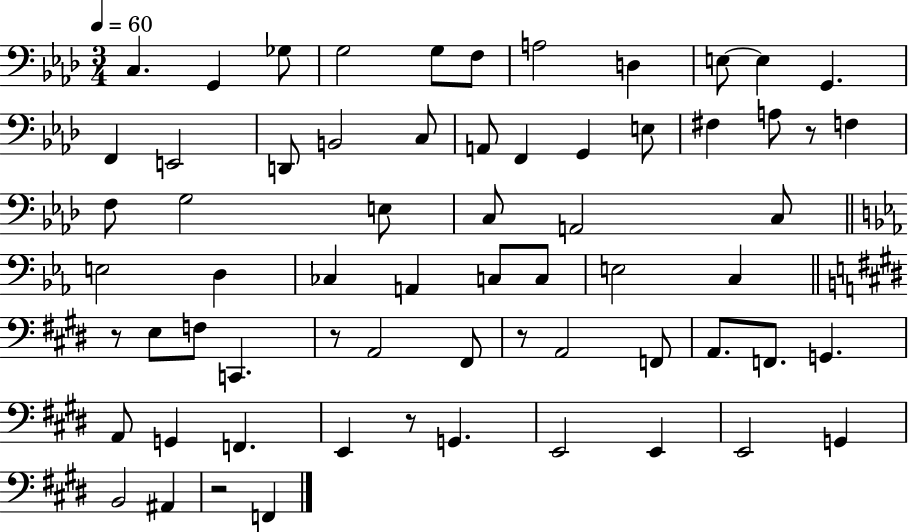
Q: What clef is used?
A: bass